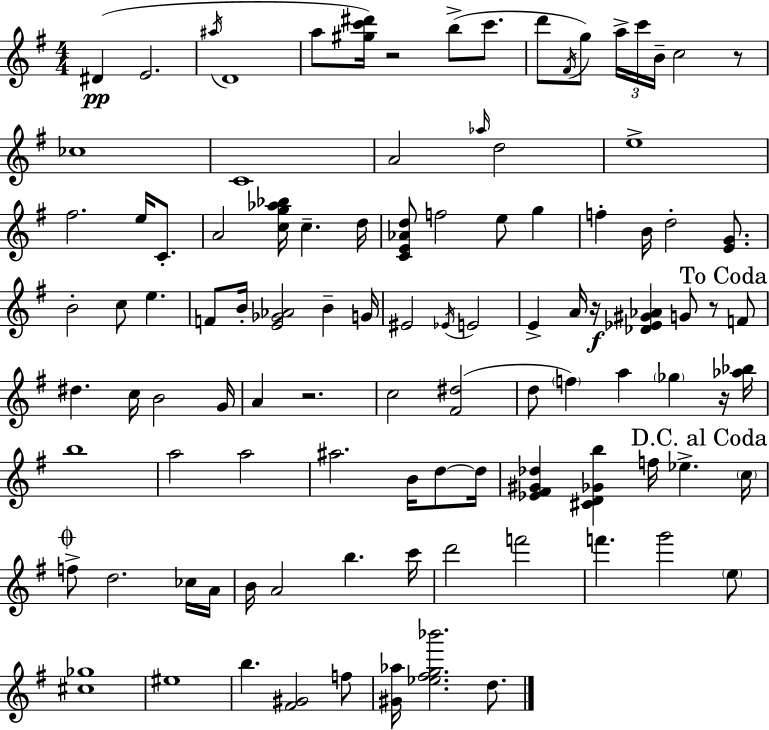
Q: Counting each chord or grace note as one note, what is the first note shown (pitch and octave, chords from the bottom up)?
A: D#4